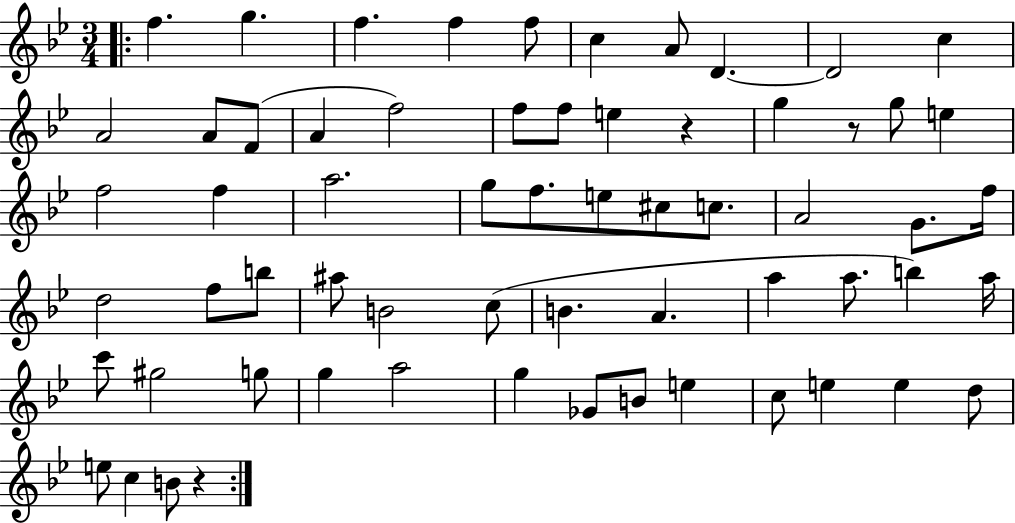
X:1
T:
M:3/4
L:1/8
K:Bb
|: f3 g3 | f3 f2 f | c2 A D3- | D4 c2 |
A4 A (F | A2 f4) | f f =e2 z2 | g2 z g =e2 |
f4 f2 | a6 | g f3/2 =e ^c =c3/2 | A4 G3/2 f/2 |
d4 f =b | ^a =B4 (c | =B3 A3 | a2 a3/2 =b2) a/2 |
c' ^g4 =g | g2 a4 | g2 _G =B =e2 | c =e2 =e2 d |
=e c2 =B z2 :|